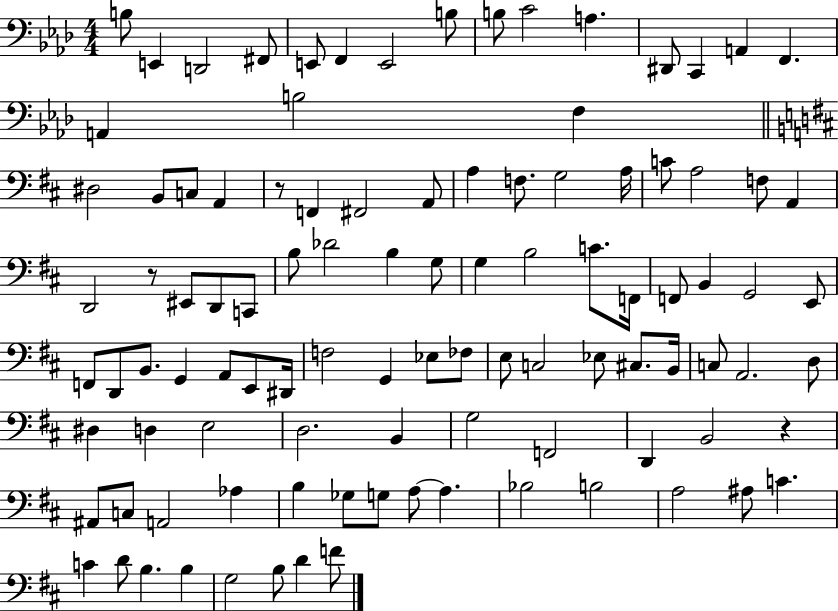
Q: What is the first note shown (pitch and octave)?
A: B3